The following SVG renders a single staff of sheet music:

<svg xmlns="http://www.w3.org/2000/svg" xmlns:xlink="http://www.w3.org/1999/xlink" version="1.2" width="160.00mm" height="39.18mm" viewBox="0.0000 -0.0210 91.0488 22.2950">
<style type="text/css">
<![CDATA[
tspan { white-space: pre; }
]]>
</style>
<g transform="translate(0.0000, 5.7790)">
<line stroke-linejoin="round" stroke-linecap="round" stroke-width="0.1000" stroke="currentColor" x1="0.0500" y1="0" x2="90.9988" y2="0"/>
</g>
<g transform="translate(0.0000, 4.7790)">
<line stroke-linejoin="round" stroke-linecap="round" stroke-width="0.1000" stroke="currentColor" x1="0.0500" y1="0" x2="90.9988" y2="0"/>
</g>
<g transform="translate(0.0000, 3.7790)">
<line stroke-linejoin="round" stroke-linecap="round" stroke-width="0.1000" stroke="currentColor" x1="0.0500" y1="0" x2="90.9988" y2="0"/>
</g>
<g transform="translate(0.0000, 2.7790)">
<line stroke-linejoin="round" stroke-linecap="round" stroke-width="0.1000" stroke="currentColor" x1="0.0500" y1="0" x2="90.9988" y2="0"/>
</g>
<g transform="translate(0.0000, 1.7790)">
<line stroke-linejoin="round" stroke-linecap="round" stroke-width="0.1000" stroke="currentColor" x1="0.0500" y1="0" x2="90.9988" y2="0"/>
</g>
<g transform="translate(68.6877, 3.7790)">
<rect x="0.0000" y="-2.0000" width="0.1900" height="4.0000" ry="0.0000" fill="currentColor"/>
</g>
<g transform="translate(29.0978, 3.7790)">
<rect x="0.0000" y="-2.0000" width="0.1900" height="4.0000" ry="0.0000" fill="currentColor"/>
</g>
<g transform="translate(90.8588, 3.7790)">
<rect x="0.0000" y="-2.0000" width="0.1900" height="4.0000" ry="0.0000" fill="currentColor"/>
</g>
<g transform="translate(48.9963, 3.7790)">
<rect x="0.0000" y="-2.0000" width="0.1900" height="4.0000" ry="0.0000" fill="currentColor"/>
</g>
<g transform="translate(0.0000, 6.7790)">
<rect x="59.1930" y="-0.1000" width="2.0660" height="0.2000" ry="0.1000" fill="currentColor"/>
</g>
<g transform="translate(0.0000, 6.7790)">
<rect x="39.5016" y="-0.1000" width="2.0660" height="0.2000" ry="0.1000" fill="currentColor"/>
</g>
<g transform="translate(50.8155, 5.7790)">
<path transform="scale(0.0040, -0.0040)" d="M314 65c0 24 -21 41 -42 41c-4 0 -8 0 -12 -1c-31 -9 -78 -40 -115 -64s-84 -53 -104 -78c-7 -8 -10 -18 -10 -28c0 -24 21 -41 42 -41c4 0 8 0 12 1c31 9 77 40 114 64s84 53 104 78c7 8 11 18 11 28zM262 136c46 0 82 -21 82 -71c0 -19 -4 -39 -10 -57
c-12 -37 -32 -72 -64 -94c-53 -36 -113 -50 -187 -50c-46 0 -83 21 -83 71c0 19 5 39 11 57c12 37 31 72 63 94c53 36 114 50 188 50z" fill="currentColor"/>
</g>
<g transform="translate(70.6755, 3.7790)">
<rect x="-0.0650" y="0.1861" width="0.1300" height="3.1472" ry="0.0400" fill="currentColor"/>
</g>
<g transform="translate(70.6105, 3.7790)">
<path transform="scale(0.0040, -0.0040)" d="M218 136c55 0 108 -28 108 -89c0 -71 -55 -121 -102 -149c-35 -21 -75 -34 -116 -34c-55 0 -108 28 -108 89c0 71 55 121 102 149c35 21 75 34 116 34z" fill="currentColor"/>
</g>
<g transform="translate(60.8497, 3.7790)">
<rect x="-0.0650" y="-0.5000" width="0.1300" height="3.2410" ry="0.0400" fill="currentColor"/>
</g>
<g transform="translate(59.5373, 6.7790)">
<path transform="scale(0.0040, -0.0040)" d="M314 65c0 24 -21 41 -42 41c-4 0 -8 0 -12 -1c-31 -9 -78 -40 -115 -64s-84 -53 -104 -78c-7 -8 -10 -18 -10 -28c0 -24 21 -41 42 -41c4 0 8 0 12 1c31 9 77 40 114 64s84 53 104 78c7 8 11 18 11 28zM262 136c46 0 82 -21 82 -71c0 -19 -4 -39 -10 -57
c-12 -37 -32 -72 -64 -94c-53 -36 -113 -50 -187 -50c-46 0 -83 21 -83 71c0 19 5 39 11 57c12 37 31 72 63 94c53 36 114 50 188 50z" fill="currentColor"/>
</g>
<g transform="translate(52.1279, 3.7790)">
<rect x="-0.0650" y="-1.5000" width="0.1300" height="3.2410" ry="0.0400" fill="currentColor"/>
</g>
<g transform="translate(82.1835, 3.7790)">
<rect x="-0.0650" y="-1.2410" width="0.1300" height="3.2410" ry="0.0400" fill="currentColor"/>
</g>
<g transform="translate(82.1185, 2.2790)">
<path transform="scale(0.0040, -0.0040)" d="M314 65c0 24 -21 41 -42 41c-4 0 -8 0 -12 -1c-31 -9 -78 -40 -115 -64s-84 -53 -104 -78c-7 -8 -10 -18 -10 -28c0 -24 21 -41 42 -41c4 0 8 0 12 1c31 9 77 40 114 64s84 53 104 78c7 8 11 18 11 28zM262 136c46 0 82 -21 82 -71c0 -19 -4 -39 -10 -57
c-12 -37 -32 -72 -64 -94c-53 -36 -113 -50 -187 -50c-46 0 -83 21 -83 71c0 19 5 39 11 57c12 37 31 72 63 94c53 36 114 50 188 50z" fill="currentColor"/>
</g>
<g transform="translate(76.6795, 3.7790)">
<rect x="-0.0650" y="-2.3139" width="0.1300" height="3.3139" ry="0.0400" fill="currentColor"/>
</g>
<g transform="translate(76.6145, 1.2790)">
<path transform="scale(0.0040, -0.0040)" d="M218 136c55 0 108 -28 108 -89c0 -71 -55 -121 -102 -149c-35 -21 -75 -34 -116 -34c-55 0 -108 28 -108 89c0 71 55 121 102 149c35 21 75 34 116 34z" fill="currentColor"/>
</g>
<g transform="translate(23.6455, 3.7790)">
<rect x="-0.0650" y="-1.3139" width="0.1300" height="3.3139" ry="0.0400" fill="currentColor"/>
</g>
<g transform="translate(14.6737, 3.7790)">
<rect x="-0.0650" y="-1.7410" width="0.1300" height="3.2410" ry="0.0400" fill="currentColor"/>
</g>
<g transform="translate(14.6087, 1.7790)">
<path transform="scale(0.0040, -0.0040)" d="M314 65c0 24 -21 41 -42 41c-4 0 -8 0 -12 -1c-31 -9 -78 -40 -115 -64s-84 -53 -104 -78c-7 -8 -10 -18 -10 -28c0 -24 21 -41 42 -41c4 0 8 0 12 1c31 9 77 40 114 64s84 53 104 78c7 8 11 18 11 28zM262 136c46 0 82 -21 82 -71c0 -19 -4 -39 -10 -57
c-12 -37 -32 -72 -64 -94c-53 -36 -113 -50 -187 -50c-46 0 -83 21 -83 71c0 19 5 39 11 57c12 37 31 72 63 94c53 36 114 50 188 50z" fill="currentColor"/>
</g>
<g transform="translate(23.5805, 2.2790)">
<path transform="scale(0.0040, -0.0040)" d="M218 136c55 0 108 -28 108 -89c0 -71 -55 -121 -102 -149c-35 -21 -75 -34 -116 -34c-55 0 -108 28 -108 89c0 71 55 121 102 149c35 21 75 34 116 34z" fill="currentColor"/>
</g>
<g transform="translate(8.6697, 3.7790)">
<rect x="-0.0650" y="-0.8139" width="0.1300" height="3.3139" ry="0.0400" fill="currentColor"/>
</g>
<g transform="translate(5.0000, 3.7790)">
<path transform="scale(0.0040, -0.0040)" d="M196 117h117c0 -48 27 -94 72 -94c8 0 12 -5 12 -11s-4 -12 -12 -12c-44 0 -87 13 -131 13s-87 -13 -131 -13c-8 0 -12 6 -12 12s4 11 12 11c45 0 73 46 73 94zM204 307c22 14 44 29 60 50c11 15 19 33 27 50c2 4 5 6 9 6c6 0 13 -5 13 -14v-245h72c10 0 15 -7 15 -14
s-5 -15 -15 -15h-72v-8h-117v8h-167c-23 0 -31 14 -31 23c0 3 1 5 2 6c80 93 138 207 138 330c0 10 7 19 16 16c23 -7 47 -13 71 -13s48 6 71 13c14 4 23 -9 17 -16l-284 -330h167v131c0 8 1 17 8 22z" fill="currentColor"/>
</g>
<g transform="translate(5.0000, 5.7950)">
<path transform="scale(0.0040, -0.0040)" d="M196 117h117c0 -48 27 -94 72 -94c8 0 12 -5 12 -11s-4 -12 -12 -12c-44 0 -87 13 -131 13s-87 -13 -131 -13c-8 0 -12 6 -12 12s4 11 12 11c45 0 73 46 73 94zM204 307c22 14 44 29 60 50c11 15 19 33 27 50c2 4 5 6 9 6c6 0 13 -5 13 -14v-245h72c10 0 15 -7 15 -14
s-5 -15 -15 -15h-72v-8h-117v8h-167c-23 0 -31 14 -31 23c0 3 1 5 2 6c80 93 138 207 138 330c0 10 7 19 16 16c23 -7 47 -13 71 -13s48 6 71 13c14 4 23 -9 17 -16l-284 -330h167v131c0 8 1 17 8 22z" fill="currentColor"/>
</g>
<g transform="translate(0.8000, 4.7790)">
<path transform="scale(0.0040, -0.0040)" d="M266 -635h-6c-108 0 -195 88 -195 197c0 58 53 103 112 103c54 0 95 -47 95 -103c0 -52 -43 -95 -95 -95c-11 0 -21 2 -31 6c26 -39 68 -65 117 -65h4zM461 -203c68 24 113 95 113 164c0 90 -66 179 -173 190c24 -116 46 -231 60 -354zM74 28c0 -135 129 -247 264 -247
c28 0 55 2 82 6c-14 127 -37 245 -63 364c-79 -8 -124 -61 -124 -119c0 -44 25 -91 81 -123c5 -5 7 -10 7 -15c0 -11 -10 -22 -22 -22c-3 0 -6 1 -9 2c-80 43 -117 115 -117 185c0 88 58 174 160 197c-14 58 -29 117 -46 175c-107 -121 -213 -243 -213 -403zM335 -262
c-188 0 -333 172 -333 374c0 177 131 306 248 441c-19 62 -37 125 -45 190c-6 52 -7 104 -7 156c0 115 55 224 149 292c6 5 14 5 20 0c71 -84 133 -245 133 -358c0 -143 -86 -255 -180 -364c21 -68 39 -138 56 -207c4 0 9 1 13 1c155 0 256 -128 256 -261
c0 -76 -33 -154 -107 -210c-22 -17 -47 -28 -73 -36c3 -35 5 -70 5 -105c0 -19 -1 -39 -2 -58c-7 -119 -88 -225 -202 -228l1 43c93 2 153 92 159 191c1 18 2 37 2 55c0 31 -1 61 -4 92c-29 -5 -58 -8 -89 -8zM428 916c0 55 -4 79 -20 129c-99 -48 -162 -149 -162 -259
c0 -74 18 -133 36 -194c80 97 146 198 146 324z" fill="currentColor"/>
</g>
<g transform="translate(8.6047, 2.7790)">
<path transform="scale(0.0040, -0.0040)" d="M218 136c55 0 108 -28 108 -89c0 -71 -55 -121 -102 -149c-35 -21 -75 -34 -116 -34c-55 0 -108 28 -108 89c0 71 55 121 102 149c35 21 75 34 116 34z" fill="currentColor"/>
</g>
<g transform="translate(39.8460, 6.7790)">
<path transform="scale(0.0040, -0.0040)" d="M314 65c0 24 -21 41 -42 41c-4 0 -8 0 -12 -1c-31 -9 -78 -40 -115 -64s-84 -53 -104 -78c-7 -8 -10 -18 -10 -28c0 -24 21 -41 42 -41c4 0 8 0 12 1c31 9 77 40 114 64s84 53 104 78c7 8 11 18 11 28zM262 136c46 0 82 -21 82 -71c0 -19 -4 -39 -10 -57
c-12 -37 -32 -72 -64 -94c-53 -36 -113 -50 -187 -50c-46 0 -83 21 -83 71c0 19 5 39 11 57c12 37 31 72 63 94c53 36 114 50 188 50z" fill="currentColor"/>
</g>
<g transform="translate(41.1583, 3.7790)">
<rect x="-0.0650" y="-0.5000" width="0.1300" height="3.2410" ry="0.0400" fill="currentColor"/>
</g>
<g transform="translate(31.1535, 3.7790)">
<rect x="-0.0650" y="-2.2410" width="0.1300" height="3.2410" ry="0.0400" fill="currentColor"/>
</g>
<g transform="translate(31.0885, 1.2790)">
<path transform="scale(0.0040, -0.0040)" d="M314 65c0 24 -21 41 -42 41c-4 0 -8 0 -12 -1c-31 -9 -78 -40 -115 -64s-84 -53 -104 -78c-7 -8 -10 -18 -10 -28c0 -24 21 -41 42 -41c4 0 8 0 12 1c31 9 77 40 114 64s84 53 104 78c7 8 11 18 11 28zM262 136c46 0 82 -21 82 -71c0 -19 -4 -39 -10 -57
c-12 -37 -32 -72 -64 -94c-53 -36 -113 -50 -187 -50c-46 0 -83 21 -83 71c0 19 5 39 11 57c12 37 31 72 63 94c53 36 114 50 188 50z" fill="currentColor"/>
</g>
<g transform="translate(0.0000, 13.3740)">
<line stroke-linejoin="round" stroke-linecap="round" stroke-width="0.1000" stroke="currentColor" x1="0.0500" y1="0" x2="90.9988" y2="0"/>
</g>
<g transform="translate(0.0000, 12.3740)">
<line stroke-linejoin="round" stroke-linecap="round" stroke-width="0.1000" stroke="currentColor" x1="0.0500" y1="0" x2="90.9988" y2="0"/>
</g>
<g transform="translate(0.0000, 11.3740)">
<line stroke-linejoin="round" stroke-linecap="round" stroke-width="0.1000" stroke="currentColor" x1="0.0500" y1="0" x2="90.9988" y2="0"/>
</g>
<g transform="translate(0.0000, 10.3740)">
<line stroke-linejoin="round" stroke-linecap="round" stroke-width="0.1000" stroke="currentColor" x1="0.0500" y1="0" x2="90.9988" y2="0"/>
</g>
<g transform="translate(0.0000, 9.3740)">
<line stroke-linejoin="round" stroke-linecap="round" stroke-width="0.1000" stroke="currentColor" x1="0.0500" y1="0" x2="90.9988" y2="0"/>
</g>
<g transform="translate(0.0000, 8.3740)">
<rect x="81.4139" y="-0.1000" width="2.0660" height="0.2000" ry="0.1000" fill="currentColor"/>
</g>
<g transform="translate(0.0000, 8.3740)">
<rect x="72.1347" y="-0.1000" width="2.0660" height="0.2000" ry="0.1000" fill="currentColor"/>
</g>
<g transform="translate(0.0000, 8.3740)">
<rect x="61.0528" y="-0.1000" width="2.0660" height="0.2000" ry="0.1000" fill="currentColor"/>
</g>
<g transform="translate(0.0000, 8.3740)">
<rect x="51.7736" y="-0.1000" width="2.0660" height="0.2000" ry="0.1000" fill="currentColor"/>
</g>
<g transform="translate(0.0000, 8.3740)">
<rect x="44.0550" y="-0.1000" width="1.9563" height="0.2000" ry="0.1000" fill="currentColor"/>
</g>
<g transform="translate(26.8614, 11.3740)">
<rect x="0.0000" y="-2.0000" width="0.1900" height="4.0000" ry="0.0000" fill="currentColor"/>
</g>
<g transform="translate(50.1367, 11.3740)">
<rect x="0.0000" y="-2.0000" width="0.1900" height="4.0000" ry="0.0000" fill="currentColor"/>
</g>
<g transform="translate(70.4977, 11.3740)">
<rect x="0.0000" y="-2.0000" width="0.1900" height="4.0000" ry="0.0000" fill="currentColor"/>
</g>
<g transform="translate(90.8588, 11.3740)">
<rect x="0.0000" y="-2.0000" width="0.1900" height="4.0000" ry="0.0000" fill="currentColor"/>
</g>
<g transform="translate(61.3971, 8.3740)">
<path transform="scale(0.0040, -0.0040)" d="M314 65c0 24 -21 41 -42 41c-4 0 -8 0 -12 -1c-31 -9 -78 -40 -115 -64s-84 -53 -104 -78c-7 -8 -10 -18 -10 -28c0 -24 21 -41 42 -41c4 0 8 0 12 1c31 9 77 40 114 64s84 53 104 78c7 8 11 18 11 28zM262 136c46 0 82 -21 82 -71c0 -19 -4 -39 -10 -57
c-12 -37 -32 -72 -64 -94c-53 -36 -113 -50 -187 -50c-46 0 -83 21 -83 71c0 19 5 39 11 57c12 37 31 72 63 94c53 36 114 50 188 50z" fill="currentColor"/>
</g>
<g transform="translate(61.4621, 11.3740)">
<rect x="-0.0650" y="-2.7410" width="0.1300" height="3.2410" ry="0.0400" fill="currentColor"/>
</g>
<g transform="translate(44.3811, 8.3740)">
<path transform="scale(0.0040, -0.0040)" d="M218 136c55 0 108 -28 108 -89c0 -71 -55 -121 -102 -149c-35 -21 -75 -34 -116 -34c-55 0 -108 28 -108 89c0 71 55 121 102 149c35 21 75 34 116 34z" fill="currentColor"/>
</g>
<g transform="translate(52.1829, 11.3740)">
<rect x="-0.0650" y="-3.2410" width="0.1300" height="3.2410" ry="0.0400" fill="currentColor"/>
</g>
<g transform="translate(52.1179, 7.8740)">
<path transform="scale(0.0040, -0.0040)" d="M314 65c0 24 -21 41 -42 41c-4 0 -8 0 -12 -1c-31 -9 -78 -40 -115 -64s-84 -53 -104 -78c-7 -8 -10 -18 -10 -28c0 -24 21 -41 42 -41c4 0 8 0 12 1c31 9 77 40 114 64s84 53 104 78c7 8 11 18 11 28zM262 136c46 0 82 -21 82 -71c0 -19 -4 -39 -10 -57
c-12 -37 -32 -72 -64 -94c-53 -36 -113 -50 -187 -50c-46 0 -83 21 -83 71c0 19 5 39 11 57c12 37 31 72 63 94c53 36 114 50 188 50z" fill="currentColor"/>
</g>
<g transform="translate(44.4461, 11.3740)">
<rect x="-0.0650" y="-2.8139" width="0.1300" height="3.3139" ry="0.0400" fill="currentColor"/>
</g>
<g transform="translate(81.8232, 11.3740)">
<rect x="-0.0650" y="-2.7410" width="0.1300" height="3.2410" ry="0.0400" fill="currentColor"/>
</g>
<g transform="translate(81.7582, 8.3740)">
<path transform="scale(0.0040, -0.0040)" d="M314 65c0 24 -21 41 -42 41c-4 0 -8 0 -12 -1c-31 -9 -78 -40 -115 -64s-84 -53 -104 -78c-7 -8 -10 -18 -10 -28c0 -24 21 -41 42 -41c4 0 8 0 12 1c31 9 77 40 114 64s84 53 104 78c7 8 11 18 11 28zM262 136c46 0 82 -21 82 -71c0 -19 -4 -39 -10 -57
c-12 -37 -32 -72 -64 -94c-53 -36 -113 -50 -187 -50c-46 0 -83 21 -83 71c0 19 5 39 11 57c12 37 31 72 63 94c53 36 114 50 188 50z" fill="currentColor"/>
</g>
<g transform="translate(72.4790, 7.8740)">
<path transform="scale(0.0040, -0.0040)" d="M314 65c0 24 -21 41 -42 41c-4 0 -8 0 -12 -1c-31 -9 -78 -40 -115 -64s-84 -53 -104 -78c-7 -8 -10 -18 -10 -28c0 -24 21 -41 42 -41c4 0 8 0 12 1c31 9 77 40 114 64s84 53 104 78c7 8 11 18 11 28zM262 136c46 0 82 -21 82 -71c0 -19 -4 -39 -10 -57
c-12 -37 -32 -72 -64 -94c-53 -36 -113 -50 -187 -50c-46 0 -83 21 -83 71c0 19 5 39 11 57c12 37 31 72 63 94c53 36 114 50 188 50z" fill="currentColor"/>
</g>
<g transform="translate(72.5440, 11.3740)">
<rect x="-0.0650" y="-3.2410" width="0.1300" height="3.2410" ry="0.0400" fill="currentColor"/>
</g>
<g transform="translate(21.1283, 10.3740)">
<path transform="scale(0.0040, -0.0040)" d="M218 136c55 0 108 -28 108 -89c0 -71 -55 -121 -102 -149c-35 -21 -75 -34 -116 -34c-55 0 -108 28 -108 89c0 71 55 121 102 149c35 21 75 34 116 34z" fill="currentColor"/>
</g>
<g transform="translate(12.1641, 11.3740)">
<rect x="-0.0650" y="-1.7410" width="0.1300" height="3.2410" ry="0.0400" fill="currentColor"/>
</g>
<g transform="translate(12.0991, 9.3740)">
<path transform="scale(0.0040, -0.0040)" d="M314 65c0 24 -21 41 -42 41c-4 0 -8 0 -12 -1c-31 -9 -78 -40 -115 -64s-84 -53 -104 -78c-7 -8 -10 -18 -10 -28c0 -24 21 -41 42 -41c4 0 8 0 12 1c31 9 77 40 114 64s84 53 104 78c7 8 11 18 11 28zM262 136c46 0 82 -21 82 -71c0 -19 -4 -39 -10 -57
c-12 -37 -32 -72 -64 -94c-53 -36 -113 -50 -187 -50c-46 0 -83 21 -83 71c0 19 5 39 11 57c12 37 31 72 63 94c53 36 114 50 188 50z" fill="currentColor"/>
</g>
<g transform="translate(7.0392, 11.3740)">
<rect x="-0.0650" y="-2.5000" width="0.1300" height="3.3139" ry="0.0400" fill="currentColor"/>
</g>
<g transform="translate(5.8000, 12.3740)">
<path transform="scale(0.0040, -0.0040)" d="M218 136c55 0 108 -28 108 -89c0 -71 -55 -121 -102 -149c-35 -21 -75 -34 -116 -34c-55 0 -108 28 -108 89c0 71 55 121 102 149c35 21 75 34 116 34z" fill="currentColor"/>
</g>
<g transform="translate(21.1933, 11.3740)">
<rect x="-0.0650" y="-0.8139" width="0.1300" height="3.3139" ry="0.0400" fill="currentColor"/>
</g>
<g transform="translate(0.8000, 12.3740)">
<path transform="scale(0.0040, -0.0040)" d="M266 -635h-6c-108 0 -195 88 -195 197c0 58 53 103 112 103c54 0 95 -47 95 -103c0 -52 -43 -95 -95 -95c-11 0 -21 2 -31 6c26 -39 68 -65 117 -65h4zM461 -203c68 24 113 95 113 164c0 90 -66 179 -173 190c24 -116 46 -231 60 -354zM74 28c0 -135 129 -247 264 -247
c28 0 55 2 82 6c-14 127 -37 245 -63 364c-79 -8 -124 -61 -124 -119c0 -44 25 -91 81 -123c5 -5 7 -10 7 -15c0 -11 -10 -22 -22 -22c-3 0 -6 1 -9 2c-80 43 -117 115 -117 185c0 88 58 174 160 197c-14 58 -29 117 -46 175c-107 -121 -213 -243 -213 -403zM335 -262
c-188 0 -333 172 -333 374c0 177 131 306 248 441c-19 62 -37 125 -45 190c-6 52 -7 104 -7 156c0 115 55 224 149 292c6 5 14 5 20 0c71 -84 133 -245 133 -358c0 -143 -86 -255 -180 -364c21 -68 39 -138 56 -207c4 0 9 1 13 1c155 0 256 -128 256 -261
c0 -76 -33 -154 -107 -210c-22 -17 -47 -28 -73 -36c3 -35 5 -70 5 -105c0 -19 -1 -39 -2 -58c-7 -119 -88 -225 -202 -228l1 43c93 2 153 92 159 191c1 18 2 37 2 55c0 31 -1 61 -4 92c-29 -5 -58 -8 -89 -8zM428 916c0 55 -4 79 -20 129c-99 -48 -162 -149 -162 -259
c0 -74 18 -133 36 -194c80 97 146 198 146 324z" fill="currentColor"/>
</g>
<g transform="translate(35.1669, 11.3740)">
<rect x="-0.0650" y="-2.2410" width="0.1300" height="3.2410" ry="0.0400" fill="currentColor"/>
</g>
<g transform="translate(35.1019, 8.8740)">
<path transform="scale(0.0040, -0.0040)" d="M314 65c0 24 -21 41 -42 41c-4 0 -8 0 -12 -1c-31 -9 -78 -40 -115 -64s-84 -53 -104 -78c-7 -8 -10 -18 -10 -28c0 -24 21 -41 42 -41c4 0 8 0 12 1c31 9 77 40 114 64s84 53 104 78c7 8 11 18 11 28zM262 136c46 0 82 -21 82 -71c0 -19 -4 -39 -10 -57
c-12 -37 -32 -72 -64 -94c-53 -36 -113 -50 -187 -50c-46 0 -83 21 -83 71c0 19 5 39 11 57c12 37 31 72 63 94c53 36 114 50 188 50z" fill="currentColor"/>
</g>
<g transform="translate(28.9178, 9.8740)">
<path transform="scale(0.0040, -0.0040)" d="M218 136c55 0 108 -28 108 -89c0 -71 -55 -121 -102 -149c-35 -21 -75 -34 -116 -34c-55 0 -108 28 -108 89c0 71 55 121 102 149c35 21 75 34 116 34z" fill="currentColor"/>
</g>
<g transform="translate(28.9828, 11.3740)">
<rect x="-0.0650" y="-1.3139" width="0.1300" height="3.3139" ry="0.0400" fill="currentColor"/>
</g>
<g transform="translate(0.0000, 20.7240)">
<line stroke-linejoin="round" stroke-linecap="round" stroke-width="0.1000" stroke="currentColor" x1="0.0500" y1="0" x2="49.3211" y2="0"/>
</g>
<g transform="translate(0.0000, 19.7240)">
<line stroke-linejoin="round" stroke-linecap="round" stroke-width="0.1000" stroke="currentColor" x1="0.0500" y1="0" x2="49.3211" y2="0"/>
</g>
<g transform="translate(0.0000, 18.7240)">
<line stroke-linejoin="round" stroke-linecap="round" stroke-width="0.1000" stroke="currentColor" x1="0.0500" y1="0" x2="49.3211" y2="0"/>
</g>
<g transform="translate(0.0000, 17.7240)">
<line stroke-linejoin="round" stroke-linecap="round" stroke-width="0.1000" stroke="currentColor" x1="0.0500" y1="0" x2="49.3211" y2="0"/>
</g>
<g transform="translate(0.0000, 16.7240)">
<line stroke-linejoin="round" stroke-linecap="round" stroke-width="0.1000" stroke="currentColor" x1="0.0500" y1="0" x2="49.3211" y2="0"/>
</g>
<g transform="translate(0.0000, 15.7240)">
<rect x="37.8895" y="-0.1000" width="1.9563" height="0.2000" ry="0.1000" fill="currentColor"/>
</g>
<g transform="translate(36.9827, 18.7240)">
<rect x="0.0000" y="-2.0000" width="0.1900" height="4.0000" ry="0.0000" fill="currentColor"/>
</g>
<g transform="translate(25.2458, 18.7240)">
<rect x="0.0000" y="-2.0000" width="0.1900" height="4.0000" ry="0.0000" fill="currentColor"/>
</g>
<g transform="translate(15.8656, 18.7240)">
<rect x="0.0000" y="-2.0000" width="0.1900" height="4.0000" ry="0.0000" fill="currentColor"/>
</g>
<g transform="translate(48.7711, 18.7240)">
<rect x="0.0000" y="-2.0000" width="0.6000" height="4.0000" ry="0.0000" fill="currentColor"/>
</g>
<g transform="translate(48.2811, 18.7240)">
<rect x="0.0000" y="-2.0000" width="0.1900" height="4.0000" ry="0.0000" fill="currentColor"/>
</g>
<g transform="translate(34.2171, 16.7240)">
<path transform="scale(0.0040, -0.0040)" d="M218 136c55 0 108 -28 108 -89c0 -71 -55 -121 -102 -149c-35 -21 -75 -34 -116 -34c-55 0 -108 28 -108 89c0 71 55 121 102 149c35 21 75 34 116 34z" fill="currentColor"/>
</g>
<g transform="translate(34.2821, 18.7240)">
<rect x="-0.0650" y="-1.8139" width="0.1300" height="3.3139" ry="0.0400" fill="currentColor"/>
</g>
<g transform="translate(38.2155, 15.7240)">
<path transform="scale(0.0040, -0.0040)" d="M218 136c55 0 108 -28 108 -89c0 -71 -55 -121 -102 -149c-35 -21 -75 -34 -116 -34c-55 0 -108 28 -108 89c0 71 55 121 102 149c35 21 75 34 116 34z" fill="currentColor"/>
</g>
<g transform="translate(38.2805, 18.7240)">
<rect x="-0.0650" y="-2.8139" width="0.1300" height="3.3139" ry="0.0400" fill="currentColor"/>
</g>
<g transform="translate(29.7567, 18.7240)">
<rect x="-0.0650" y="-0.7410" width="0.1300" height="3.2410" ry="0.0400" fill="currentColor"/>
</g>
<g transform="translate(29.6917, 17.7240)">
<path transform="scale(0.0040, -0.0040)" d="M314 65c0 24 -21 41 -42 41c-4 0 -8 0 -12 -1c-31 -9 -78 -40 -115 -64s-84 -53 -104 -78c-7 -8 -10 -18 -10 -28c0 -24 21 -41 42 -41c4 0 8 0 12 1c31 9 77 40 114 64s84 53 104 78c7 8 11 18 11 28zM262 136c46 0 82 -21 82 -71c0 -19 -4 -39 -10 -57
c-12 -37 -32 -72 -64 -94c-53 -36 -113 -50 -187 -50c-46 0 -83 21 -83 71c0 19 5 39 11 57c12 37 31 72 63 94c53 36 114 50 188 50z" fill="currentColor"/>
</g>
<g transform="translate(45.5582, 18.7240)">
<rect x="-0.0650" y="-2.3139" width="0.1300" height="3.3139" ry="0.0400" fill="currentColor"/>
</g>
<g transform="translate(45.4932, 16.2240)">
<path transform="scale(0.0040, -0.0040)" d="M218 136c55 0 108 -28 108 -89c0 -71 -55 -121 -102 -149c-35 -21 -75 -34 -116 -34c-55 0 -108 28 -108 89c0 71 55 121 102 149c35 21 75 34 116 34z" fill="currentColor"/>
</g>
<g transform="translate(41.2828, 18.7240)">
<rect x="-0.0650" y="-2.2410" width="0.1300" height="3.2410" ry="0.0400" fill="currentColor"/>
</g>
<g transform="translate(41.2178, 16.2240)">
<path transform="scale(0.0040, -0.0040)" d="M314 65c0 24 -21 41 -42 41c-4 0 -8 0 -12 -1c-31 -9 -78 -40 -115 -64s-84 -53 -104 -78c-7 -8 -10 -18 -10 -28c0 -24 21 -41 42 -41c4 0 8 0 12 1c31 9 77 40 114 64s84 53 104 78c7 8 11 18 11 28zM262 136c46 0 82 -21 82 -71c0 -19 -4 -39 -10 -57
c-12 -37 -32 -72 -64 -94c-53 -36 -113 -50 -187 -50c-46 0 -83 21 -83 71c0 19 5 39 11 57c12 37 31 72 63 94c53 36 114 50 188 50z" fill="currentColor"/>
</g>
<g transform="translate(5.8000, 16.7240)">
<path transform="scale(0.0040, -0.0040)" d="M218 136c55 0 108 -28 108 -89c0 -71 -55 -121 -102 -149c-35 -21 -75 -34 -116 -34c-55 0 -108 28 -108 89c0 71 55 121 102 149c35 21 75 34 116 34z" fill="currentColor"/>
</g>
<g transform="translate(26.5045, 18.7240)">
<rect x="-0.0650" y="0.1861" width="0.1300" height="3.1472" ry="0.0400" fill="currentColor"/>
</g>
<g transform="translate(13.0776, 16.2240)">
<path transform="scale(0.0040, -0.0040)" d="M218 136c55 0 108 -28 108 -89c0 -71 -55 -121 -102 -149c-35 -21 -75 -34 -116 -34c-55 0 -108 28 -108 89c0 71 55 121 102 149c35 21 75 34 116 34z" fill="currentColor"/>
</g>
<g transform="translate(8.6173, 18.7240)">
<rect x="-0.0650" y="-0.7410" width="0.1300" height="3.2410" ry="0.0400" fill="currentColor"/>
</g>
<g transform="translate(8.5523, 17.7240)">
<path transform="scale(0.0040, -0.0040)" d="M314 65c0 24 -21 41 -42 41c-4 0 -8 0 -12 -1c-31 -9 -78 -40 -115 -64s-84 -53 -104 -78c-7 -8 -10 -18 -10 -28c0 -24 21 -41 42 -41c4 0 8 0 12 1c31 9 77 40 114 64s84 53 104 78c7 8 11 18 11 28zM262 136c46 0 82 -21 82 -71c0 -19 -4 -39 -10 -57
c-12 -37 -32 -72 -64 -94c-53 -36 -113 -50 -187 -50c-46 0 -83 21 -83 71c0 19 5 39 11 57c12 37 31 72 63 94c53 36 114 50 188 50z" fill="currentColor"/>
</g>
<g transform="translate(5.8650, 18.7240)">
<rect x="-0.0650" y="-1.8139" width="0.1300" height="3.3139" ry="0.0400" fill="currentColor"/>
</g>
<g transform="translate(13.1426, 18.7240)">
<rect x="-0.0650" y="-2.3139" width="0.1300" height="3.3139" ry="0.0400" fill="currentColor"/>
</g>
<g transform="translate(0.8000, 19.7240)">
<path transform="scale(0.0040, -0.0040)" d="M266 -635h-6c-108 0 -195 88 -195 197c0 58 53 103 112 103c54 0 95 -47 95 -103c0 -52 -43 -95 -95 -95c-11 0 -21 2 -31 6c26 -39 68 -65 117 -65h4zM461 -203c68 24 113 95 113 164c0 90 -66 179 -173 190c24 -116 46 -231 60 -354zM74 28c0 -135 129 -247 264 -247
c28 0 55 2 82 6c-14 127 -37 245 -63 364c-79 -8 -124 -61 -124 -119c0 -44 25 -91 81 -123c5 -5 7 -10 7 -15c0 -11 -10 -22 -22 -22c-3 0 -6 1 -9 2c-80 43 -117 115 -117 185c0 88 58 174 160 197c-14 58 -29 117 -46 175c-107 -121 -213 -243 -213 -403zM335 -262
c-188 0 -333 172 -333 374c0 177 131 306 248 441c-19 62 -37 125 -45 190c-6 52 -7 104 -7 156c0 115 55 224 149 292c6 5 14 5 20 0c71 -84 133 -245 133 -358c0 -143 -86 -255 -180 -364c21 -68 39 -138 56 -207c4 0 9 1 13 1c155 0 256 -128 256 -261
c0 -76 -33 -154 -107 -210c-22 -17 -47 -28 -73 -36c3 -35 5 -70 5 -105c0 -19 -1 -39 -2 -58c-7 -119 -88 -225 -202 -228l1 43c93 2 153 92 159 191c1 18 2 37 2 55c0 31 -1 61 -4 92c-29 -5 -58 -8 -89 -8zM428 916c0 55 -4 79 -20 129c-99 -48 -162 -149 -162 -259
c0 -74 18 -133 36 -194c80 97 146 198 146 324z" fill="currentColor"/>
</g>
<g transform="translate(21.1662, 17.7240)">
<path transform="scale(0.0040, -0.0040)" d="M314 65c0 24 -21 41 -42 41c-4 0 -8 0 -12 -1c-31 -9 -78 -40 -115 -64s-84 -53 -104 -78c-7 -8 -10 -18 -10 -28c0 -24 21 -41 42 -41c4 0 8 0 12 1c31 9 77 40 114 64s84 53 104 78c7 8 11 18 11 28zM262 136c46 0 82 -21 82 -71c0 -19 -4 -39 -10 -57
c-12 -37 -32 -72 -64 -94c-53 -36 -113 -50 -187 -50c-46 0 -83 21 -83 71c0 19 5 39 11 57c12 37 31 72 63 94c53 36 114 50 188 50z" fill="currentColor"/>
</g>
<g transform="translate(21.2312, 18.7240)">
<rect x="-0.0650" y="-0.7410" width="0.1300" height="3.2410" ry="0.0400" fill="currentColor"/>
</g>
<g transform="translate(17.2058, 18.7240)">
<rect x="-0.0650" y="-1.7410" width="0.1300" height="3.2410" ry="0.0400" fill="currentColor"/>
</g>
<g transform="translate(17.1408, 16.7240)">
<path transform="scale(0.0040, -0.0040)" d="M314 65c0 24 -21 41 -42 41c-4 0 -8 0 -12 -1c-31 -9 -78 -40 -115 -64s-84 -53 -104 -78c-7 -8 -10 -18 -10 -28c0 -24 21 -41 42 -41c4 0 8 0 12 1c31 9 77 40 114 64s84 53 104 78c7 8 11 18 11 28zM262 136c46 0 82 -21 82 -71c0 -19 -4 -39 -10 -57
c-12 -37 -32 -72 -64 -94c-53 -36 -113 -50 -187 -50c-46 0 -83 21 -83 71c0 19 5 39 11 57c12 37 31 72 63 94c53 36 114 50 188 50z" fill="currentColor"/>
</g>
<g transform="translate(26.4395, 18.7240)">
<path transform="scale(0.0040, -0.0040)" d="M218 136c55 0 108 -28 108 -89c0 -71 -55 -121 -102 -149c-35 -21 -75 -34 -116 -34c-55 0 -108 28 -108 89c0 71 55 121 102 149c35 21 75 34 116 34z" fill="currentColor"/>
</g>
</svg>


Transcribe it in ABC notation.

X:1
T:
M:4/4
L:1/8
K:C
d2 f4 e2 | g4 C4 | E4 C4 | B2 g2 e4 |
G2 f4 d2 | e2 g4 a2 | b4 a4 | b4 a4 |
f2 d4 g2 | f4 d4 | B2 d4 f2 | a2 g4 g2 |]